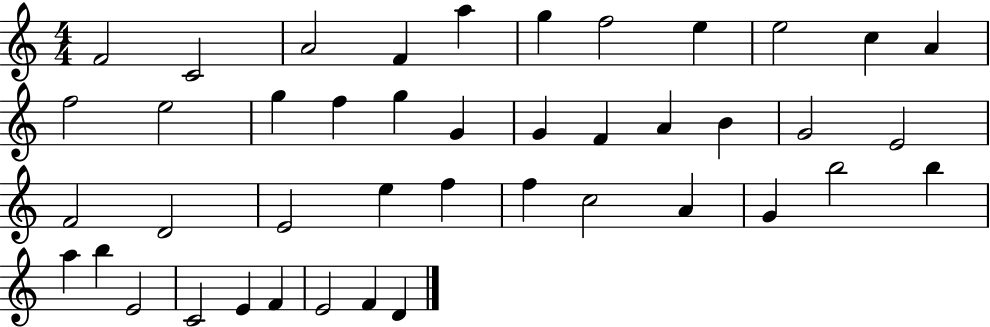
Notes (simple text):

F4/h C4/h A4/h F4/q A5/q G5/q F5/h E5/q E5/h C5/q A4/q F5/h E5/h G5/q F5/q G5/q G4/q G4/q F4/q A4/q B4/q G4/h E4/h F4/h D4/h E4/h E5/q F5/q F5/q C5/h A4/q G4/q B5/h B5/q A5/q B5/q E4/h C4/h E4/q F4/q E4/h F4/q D4/q